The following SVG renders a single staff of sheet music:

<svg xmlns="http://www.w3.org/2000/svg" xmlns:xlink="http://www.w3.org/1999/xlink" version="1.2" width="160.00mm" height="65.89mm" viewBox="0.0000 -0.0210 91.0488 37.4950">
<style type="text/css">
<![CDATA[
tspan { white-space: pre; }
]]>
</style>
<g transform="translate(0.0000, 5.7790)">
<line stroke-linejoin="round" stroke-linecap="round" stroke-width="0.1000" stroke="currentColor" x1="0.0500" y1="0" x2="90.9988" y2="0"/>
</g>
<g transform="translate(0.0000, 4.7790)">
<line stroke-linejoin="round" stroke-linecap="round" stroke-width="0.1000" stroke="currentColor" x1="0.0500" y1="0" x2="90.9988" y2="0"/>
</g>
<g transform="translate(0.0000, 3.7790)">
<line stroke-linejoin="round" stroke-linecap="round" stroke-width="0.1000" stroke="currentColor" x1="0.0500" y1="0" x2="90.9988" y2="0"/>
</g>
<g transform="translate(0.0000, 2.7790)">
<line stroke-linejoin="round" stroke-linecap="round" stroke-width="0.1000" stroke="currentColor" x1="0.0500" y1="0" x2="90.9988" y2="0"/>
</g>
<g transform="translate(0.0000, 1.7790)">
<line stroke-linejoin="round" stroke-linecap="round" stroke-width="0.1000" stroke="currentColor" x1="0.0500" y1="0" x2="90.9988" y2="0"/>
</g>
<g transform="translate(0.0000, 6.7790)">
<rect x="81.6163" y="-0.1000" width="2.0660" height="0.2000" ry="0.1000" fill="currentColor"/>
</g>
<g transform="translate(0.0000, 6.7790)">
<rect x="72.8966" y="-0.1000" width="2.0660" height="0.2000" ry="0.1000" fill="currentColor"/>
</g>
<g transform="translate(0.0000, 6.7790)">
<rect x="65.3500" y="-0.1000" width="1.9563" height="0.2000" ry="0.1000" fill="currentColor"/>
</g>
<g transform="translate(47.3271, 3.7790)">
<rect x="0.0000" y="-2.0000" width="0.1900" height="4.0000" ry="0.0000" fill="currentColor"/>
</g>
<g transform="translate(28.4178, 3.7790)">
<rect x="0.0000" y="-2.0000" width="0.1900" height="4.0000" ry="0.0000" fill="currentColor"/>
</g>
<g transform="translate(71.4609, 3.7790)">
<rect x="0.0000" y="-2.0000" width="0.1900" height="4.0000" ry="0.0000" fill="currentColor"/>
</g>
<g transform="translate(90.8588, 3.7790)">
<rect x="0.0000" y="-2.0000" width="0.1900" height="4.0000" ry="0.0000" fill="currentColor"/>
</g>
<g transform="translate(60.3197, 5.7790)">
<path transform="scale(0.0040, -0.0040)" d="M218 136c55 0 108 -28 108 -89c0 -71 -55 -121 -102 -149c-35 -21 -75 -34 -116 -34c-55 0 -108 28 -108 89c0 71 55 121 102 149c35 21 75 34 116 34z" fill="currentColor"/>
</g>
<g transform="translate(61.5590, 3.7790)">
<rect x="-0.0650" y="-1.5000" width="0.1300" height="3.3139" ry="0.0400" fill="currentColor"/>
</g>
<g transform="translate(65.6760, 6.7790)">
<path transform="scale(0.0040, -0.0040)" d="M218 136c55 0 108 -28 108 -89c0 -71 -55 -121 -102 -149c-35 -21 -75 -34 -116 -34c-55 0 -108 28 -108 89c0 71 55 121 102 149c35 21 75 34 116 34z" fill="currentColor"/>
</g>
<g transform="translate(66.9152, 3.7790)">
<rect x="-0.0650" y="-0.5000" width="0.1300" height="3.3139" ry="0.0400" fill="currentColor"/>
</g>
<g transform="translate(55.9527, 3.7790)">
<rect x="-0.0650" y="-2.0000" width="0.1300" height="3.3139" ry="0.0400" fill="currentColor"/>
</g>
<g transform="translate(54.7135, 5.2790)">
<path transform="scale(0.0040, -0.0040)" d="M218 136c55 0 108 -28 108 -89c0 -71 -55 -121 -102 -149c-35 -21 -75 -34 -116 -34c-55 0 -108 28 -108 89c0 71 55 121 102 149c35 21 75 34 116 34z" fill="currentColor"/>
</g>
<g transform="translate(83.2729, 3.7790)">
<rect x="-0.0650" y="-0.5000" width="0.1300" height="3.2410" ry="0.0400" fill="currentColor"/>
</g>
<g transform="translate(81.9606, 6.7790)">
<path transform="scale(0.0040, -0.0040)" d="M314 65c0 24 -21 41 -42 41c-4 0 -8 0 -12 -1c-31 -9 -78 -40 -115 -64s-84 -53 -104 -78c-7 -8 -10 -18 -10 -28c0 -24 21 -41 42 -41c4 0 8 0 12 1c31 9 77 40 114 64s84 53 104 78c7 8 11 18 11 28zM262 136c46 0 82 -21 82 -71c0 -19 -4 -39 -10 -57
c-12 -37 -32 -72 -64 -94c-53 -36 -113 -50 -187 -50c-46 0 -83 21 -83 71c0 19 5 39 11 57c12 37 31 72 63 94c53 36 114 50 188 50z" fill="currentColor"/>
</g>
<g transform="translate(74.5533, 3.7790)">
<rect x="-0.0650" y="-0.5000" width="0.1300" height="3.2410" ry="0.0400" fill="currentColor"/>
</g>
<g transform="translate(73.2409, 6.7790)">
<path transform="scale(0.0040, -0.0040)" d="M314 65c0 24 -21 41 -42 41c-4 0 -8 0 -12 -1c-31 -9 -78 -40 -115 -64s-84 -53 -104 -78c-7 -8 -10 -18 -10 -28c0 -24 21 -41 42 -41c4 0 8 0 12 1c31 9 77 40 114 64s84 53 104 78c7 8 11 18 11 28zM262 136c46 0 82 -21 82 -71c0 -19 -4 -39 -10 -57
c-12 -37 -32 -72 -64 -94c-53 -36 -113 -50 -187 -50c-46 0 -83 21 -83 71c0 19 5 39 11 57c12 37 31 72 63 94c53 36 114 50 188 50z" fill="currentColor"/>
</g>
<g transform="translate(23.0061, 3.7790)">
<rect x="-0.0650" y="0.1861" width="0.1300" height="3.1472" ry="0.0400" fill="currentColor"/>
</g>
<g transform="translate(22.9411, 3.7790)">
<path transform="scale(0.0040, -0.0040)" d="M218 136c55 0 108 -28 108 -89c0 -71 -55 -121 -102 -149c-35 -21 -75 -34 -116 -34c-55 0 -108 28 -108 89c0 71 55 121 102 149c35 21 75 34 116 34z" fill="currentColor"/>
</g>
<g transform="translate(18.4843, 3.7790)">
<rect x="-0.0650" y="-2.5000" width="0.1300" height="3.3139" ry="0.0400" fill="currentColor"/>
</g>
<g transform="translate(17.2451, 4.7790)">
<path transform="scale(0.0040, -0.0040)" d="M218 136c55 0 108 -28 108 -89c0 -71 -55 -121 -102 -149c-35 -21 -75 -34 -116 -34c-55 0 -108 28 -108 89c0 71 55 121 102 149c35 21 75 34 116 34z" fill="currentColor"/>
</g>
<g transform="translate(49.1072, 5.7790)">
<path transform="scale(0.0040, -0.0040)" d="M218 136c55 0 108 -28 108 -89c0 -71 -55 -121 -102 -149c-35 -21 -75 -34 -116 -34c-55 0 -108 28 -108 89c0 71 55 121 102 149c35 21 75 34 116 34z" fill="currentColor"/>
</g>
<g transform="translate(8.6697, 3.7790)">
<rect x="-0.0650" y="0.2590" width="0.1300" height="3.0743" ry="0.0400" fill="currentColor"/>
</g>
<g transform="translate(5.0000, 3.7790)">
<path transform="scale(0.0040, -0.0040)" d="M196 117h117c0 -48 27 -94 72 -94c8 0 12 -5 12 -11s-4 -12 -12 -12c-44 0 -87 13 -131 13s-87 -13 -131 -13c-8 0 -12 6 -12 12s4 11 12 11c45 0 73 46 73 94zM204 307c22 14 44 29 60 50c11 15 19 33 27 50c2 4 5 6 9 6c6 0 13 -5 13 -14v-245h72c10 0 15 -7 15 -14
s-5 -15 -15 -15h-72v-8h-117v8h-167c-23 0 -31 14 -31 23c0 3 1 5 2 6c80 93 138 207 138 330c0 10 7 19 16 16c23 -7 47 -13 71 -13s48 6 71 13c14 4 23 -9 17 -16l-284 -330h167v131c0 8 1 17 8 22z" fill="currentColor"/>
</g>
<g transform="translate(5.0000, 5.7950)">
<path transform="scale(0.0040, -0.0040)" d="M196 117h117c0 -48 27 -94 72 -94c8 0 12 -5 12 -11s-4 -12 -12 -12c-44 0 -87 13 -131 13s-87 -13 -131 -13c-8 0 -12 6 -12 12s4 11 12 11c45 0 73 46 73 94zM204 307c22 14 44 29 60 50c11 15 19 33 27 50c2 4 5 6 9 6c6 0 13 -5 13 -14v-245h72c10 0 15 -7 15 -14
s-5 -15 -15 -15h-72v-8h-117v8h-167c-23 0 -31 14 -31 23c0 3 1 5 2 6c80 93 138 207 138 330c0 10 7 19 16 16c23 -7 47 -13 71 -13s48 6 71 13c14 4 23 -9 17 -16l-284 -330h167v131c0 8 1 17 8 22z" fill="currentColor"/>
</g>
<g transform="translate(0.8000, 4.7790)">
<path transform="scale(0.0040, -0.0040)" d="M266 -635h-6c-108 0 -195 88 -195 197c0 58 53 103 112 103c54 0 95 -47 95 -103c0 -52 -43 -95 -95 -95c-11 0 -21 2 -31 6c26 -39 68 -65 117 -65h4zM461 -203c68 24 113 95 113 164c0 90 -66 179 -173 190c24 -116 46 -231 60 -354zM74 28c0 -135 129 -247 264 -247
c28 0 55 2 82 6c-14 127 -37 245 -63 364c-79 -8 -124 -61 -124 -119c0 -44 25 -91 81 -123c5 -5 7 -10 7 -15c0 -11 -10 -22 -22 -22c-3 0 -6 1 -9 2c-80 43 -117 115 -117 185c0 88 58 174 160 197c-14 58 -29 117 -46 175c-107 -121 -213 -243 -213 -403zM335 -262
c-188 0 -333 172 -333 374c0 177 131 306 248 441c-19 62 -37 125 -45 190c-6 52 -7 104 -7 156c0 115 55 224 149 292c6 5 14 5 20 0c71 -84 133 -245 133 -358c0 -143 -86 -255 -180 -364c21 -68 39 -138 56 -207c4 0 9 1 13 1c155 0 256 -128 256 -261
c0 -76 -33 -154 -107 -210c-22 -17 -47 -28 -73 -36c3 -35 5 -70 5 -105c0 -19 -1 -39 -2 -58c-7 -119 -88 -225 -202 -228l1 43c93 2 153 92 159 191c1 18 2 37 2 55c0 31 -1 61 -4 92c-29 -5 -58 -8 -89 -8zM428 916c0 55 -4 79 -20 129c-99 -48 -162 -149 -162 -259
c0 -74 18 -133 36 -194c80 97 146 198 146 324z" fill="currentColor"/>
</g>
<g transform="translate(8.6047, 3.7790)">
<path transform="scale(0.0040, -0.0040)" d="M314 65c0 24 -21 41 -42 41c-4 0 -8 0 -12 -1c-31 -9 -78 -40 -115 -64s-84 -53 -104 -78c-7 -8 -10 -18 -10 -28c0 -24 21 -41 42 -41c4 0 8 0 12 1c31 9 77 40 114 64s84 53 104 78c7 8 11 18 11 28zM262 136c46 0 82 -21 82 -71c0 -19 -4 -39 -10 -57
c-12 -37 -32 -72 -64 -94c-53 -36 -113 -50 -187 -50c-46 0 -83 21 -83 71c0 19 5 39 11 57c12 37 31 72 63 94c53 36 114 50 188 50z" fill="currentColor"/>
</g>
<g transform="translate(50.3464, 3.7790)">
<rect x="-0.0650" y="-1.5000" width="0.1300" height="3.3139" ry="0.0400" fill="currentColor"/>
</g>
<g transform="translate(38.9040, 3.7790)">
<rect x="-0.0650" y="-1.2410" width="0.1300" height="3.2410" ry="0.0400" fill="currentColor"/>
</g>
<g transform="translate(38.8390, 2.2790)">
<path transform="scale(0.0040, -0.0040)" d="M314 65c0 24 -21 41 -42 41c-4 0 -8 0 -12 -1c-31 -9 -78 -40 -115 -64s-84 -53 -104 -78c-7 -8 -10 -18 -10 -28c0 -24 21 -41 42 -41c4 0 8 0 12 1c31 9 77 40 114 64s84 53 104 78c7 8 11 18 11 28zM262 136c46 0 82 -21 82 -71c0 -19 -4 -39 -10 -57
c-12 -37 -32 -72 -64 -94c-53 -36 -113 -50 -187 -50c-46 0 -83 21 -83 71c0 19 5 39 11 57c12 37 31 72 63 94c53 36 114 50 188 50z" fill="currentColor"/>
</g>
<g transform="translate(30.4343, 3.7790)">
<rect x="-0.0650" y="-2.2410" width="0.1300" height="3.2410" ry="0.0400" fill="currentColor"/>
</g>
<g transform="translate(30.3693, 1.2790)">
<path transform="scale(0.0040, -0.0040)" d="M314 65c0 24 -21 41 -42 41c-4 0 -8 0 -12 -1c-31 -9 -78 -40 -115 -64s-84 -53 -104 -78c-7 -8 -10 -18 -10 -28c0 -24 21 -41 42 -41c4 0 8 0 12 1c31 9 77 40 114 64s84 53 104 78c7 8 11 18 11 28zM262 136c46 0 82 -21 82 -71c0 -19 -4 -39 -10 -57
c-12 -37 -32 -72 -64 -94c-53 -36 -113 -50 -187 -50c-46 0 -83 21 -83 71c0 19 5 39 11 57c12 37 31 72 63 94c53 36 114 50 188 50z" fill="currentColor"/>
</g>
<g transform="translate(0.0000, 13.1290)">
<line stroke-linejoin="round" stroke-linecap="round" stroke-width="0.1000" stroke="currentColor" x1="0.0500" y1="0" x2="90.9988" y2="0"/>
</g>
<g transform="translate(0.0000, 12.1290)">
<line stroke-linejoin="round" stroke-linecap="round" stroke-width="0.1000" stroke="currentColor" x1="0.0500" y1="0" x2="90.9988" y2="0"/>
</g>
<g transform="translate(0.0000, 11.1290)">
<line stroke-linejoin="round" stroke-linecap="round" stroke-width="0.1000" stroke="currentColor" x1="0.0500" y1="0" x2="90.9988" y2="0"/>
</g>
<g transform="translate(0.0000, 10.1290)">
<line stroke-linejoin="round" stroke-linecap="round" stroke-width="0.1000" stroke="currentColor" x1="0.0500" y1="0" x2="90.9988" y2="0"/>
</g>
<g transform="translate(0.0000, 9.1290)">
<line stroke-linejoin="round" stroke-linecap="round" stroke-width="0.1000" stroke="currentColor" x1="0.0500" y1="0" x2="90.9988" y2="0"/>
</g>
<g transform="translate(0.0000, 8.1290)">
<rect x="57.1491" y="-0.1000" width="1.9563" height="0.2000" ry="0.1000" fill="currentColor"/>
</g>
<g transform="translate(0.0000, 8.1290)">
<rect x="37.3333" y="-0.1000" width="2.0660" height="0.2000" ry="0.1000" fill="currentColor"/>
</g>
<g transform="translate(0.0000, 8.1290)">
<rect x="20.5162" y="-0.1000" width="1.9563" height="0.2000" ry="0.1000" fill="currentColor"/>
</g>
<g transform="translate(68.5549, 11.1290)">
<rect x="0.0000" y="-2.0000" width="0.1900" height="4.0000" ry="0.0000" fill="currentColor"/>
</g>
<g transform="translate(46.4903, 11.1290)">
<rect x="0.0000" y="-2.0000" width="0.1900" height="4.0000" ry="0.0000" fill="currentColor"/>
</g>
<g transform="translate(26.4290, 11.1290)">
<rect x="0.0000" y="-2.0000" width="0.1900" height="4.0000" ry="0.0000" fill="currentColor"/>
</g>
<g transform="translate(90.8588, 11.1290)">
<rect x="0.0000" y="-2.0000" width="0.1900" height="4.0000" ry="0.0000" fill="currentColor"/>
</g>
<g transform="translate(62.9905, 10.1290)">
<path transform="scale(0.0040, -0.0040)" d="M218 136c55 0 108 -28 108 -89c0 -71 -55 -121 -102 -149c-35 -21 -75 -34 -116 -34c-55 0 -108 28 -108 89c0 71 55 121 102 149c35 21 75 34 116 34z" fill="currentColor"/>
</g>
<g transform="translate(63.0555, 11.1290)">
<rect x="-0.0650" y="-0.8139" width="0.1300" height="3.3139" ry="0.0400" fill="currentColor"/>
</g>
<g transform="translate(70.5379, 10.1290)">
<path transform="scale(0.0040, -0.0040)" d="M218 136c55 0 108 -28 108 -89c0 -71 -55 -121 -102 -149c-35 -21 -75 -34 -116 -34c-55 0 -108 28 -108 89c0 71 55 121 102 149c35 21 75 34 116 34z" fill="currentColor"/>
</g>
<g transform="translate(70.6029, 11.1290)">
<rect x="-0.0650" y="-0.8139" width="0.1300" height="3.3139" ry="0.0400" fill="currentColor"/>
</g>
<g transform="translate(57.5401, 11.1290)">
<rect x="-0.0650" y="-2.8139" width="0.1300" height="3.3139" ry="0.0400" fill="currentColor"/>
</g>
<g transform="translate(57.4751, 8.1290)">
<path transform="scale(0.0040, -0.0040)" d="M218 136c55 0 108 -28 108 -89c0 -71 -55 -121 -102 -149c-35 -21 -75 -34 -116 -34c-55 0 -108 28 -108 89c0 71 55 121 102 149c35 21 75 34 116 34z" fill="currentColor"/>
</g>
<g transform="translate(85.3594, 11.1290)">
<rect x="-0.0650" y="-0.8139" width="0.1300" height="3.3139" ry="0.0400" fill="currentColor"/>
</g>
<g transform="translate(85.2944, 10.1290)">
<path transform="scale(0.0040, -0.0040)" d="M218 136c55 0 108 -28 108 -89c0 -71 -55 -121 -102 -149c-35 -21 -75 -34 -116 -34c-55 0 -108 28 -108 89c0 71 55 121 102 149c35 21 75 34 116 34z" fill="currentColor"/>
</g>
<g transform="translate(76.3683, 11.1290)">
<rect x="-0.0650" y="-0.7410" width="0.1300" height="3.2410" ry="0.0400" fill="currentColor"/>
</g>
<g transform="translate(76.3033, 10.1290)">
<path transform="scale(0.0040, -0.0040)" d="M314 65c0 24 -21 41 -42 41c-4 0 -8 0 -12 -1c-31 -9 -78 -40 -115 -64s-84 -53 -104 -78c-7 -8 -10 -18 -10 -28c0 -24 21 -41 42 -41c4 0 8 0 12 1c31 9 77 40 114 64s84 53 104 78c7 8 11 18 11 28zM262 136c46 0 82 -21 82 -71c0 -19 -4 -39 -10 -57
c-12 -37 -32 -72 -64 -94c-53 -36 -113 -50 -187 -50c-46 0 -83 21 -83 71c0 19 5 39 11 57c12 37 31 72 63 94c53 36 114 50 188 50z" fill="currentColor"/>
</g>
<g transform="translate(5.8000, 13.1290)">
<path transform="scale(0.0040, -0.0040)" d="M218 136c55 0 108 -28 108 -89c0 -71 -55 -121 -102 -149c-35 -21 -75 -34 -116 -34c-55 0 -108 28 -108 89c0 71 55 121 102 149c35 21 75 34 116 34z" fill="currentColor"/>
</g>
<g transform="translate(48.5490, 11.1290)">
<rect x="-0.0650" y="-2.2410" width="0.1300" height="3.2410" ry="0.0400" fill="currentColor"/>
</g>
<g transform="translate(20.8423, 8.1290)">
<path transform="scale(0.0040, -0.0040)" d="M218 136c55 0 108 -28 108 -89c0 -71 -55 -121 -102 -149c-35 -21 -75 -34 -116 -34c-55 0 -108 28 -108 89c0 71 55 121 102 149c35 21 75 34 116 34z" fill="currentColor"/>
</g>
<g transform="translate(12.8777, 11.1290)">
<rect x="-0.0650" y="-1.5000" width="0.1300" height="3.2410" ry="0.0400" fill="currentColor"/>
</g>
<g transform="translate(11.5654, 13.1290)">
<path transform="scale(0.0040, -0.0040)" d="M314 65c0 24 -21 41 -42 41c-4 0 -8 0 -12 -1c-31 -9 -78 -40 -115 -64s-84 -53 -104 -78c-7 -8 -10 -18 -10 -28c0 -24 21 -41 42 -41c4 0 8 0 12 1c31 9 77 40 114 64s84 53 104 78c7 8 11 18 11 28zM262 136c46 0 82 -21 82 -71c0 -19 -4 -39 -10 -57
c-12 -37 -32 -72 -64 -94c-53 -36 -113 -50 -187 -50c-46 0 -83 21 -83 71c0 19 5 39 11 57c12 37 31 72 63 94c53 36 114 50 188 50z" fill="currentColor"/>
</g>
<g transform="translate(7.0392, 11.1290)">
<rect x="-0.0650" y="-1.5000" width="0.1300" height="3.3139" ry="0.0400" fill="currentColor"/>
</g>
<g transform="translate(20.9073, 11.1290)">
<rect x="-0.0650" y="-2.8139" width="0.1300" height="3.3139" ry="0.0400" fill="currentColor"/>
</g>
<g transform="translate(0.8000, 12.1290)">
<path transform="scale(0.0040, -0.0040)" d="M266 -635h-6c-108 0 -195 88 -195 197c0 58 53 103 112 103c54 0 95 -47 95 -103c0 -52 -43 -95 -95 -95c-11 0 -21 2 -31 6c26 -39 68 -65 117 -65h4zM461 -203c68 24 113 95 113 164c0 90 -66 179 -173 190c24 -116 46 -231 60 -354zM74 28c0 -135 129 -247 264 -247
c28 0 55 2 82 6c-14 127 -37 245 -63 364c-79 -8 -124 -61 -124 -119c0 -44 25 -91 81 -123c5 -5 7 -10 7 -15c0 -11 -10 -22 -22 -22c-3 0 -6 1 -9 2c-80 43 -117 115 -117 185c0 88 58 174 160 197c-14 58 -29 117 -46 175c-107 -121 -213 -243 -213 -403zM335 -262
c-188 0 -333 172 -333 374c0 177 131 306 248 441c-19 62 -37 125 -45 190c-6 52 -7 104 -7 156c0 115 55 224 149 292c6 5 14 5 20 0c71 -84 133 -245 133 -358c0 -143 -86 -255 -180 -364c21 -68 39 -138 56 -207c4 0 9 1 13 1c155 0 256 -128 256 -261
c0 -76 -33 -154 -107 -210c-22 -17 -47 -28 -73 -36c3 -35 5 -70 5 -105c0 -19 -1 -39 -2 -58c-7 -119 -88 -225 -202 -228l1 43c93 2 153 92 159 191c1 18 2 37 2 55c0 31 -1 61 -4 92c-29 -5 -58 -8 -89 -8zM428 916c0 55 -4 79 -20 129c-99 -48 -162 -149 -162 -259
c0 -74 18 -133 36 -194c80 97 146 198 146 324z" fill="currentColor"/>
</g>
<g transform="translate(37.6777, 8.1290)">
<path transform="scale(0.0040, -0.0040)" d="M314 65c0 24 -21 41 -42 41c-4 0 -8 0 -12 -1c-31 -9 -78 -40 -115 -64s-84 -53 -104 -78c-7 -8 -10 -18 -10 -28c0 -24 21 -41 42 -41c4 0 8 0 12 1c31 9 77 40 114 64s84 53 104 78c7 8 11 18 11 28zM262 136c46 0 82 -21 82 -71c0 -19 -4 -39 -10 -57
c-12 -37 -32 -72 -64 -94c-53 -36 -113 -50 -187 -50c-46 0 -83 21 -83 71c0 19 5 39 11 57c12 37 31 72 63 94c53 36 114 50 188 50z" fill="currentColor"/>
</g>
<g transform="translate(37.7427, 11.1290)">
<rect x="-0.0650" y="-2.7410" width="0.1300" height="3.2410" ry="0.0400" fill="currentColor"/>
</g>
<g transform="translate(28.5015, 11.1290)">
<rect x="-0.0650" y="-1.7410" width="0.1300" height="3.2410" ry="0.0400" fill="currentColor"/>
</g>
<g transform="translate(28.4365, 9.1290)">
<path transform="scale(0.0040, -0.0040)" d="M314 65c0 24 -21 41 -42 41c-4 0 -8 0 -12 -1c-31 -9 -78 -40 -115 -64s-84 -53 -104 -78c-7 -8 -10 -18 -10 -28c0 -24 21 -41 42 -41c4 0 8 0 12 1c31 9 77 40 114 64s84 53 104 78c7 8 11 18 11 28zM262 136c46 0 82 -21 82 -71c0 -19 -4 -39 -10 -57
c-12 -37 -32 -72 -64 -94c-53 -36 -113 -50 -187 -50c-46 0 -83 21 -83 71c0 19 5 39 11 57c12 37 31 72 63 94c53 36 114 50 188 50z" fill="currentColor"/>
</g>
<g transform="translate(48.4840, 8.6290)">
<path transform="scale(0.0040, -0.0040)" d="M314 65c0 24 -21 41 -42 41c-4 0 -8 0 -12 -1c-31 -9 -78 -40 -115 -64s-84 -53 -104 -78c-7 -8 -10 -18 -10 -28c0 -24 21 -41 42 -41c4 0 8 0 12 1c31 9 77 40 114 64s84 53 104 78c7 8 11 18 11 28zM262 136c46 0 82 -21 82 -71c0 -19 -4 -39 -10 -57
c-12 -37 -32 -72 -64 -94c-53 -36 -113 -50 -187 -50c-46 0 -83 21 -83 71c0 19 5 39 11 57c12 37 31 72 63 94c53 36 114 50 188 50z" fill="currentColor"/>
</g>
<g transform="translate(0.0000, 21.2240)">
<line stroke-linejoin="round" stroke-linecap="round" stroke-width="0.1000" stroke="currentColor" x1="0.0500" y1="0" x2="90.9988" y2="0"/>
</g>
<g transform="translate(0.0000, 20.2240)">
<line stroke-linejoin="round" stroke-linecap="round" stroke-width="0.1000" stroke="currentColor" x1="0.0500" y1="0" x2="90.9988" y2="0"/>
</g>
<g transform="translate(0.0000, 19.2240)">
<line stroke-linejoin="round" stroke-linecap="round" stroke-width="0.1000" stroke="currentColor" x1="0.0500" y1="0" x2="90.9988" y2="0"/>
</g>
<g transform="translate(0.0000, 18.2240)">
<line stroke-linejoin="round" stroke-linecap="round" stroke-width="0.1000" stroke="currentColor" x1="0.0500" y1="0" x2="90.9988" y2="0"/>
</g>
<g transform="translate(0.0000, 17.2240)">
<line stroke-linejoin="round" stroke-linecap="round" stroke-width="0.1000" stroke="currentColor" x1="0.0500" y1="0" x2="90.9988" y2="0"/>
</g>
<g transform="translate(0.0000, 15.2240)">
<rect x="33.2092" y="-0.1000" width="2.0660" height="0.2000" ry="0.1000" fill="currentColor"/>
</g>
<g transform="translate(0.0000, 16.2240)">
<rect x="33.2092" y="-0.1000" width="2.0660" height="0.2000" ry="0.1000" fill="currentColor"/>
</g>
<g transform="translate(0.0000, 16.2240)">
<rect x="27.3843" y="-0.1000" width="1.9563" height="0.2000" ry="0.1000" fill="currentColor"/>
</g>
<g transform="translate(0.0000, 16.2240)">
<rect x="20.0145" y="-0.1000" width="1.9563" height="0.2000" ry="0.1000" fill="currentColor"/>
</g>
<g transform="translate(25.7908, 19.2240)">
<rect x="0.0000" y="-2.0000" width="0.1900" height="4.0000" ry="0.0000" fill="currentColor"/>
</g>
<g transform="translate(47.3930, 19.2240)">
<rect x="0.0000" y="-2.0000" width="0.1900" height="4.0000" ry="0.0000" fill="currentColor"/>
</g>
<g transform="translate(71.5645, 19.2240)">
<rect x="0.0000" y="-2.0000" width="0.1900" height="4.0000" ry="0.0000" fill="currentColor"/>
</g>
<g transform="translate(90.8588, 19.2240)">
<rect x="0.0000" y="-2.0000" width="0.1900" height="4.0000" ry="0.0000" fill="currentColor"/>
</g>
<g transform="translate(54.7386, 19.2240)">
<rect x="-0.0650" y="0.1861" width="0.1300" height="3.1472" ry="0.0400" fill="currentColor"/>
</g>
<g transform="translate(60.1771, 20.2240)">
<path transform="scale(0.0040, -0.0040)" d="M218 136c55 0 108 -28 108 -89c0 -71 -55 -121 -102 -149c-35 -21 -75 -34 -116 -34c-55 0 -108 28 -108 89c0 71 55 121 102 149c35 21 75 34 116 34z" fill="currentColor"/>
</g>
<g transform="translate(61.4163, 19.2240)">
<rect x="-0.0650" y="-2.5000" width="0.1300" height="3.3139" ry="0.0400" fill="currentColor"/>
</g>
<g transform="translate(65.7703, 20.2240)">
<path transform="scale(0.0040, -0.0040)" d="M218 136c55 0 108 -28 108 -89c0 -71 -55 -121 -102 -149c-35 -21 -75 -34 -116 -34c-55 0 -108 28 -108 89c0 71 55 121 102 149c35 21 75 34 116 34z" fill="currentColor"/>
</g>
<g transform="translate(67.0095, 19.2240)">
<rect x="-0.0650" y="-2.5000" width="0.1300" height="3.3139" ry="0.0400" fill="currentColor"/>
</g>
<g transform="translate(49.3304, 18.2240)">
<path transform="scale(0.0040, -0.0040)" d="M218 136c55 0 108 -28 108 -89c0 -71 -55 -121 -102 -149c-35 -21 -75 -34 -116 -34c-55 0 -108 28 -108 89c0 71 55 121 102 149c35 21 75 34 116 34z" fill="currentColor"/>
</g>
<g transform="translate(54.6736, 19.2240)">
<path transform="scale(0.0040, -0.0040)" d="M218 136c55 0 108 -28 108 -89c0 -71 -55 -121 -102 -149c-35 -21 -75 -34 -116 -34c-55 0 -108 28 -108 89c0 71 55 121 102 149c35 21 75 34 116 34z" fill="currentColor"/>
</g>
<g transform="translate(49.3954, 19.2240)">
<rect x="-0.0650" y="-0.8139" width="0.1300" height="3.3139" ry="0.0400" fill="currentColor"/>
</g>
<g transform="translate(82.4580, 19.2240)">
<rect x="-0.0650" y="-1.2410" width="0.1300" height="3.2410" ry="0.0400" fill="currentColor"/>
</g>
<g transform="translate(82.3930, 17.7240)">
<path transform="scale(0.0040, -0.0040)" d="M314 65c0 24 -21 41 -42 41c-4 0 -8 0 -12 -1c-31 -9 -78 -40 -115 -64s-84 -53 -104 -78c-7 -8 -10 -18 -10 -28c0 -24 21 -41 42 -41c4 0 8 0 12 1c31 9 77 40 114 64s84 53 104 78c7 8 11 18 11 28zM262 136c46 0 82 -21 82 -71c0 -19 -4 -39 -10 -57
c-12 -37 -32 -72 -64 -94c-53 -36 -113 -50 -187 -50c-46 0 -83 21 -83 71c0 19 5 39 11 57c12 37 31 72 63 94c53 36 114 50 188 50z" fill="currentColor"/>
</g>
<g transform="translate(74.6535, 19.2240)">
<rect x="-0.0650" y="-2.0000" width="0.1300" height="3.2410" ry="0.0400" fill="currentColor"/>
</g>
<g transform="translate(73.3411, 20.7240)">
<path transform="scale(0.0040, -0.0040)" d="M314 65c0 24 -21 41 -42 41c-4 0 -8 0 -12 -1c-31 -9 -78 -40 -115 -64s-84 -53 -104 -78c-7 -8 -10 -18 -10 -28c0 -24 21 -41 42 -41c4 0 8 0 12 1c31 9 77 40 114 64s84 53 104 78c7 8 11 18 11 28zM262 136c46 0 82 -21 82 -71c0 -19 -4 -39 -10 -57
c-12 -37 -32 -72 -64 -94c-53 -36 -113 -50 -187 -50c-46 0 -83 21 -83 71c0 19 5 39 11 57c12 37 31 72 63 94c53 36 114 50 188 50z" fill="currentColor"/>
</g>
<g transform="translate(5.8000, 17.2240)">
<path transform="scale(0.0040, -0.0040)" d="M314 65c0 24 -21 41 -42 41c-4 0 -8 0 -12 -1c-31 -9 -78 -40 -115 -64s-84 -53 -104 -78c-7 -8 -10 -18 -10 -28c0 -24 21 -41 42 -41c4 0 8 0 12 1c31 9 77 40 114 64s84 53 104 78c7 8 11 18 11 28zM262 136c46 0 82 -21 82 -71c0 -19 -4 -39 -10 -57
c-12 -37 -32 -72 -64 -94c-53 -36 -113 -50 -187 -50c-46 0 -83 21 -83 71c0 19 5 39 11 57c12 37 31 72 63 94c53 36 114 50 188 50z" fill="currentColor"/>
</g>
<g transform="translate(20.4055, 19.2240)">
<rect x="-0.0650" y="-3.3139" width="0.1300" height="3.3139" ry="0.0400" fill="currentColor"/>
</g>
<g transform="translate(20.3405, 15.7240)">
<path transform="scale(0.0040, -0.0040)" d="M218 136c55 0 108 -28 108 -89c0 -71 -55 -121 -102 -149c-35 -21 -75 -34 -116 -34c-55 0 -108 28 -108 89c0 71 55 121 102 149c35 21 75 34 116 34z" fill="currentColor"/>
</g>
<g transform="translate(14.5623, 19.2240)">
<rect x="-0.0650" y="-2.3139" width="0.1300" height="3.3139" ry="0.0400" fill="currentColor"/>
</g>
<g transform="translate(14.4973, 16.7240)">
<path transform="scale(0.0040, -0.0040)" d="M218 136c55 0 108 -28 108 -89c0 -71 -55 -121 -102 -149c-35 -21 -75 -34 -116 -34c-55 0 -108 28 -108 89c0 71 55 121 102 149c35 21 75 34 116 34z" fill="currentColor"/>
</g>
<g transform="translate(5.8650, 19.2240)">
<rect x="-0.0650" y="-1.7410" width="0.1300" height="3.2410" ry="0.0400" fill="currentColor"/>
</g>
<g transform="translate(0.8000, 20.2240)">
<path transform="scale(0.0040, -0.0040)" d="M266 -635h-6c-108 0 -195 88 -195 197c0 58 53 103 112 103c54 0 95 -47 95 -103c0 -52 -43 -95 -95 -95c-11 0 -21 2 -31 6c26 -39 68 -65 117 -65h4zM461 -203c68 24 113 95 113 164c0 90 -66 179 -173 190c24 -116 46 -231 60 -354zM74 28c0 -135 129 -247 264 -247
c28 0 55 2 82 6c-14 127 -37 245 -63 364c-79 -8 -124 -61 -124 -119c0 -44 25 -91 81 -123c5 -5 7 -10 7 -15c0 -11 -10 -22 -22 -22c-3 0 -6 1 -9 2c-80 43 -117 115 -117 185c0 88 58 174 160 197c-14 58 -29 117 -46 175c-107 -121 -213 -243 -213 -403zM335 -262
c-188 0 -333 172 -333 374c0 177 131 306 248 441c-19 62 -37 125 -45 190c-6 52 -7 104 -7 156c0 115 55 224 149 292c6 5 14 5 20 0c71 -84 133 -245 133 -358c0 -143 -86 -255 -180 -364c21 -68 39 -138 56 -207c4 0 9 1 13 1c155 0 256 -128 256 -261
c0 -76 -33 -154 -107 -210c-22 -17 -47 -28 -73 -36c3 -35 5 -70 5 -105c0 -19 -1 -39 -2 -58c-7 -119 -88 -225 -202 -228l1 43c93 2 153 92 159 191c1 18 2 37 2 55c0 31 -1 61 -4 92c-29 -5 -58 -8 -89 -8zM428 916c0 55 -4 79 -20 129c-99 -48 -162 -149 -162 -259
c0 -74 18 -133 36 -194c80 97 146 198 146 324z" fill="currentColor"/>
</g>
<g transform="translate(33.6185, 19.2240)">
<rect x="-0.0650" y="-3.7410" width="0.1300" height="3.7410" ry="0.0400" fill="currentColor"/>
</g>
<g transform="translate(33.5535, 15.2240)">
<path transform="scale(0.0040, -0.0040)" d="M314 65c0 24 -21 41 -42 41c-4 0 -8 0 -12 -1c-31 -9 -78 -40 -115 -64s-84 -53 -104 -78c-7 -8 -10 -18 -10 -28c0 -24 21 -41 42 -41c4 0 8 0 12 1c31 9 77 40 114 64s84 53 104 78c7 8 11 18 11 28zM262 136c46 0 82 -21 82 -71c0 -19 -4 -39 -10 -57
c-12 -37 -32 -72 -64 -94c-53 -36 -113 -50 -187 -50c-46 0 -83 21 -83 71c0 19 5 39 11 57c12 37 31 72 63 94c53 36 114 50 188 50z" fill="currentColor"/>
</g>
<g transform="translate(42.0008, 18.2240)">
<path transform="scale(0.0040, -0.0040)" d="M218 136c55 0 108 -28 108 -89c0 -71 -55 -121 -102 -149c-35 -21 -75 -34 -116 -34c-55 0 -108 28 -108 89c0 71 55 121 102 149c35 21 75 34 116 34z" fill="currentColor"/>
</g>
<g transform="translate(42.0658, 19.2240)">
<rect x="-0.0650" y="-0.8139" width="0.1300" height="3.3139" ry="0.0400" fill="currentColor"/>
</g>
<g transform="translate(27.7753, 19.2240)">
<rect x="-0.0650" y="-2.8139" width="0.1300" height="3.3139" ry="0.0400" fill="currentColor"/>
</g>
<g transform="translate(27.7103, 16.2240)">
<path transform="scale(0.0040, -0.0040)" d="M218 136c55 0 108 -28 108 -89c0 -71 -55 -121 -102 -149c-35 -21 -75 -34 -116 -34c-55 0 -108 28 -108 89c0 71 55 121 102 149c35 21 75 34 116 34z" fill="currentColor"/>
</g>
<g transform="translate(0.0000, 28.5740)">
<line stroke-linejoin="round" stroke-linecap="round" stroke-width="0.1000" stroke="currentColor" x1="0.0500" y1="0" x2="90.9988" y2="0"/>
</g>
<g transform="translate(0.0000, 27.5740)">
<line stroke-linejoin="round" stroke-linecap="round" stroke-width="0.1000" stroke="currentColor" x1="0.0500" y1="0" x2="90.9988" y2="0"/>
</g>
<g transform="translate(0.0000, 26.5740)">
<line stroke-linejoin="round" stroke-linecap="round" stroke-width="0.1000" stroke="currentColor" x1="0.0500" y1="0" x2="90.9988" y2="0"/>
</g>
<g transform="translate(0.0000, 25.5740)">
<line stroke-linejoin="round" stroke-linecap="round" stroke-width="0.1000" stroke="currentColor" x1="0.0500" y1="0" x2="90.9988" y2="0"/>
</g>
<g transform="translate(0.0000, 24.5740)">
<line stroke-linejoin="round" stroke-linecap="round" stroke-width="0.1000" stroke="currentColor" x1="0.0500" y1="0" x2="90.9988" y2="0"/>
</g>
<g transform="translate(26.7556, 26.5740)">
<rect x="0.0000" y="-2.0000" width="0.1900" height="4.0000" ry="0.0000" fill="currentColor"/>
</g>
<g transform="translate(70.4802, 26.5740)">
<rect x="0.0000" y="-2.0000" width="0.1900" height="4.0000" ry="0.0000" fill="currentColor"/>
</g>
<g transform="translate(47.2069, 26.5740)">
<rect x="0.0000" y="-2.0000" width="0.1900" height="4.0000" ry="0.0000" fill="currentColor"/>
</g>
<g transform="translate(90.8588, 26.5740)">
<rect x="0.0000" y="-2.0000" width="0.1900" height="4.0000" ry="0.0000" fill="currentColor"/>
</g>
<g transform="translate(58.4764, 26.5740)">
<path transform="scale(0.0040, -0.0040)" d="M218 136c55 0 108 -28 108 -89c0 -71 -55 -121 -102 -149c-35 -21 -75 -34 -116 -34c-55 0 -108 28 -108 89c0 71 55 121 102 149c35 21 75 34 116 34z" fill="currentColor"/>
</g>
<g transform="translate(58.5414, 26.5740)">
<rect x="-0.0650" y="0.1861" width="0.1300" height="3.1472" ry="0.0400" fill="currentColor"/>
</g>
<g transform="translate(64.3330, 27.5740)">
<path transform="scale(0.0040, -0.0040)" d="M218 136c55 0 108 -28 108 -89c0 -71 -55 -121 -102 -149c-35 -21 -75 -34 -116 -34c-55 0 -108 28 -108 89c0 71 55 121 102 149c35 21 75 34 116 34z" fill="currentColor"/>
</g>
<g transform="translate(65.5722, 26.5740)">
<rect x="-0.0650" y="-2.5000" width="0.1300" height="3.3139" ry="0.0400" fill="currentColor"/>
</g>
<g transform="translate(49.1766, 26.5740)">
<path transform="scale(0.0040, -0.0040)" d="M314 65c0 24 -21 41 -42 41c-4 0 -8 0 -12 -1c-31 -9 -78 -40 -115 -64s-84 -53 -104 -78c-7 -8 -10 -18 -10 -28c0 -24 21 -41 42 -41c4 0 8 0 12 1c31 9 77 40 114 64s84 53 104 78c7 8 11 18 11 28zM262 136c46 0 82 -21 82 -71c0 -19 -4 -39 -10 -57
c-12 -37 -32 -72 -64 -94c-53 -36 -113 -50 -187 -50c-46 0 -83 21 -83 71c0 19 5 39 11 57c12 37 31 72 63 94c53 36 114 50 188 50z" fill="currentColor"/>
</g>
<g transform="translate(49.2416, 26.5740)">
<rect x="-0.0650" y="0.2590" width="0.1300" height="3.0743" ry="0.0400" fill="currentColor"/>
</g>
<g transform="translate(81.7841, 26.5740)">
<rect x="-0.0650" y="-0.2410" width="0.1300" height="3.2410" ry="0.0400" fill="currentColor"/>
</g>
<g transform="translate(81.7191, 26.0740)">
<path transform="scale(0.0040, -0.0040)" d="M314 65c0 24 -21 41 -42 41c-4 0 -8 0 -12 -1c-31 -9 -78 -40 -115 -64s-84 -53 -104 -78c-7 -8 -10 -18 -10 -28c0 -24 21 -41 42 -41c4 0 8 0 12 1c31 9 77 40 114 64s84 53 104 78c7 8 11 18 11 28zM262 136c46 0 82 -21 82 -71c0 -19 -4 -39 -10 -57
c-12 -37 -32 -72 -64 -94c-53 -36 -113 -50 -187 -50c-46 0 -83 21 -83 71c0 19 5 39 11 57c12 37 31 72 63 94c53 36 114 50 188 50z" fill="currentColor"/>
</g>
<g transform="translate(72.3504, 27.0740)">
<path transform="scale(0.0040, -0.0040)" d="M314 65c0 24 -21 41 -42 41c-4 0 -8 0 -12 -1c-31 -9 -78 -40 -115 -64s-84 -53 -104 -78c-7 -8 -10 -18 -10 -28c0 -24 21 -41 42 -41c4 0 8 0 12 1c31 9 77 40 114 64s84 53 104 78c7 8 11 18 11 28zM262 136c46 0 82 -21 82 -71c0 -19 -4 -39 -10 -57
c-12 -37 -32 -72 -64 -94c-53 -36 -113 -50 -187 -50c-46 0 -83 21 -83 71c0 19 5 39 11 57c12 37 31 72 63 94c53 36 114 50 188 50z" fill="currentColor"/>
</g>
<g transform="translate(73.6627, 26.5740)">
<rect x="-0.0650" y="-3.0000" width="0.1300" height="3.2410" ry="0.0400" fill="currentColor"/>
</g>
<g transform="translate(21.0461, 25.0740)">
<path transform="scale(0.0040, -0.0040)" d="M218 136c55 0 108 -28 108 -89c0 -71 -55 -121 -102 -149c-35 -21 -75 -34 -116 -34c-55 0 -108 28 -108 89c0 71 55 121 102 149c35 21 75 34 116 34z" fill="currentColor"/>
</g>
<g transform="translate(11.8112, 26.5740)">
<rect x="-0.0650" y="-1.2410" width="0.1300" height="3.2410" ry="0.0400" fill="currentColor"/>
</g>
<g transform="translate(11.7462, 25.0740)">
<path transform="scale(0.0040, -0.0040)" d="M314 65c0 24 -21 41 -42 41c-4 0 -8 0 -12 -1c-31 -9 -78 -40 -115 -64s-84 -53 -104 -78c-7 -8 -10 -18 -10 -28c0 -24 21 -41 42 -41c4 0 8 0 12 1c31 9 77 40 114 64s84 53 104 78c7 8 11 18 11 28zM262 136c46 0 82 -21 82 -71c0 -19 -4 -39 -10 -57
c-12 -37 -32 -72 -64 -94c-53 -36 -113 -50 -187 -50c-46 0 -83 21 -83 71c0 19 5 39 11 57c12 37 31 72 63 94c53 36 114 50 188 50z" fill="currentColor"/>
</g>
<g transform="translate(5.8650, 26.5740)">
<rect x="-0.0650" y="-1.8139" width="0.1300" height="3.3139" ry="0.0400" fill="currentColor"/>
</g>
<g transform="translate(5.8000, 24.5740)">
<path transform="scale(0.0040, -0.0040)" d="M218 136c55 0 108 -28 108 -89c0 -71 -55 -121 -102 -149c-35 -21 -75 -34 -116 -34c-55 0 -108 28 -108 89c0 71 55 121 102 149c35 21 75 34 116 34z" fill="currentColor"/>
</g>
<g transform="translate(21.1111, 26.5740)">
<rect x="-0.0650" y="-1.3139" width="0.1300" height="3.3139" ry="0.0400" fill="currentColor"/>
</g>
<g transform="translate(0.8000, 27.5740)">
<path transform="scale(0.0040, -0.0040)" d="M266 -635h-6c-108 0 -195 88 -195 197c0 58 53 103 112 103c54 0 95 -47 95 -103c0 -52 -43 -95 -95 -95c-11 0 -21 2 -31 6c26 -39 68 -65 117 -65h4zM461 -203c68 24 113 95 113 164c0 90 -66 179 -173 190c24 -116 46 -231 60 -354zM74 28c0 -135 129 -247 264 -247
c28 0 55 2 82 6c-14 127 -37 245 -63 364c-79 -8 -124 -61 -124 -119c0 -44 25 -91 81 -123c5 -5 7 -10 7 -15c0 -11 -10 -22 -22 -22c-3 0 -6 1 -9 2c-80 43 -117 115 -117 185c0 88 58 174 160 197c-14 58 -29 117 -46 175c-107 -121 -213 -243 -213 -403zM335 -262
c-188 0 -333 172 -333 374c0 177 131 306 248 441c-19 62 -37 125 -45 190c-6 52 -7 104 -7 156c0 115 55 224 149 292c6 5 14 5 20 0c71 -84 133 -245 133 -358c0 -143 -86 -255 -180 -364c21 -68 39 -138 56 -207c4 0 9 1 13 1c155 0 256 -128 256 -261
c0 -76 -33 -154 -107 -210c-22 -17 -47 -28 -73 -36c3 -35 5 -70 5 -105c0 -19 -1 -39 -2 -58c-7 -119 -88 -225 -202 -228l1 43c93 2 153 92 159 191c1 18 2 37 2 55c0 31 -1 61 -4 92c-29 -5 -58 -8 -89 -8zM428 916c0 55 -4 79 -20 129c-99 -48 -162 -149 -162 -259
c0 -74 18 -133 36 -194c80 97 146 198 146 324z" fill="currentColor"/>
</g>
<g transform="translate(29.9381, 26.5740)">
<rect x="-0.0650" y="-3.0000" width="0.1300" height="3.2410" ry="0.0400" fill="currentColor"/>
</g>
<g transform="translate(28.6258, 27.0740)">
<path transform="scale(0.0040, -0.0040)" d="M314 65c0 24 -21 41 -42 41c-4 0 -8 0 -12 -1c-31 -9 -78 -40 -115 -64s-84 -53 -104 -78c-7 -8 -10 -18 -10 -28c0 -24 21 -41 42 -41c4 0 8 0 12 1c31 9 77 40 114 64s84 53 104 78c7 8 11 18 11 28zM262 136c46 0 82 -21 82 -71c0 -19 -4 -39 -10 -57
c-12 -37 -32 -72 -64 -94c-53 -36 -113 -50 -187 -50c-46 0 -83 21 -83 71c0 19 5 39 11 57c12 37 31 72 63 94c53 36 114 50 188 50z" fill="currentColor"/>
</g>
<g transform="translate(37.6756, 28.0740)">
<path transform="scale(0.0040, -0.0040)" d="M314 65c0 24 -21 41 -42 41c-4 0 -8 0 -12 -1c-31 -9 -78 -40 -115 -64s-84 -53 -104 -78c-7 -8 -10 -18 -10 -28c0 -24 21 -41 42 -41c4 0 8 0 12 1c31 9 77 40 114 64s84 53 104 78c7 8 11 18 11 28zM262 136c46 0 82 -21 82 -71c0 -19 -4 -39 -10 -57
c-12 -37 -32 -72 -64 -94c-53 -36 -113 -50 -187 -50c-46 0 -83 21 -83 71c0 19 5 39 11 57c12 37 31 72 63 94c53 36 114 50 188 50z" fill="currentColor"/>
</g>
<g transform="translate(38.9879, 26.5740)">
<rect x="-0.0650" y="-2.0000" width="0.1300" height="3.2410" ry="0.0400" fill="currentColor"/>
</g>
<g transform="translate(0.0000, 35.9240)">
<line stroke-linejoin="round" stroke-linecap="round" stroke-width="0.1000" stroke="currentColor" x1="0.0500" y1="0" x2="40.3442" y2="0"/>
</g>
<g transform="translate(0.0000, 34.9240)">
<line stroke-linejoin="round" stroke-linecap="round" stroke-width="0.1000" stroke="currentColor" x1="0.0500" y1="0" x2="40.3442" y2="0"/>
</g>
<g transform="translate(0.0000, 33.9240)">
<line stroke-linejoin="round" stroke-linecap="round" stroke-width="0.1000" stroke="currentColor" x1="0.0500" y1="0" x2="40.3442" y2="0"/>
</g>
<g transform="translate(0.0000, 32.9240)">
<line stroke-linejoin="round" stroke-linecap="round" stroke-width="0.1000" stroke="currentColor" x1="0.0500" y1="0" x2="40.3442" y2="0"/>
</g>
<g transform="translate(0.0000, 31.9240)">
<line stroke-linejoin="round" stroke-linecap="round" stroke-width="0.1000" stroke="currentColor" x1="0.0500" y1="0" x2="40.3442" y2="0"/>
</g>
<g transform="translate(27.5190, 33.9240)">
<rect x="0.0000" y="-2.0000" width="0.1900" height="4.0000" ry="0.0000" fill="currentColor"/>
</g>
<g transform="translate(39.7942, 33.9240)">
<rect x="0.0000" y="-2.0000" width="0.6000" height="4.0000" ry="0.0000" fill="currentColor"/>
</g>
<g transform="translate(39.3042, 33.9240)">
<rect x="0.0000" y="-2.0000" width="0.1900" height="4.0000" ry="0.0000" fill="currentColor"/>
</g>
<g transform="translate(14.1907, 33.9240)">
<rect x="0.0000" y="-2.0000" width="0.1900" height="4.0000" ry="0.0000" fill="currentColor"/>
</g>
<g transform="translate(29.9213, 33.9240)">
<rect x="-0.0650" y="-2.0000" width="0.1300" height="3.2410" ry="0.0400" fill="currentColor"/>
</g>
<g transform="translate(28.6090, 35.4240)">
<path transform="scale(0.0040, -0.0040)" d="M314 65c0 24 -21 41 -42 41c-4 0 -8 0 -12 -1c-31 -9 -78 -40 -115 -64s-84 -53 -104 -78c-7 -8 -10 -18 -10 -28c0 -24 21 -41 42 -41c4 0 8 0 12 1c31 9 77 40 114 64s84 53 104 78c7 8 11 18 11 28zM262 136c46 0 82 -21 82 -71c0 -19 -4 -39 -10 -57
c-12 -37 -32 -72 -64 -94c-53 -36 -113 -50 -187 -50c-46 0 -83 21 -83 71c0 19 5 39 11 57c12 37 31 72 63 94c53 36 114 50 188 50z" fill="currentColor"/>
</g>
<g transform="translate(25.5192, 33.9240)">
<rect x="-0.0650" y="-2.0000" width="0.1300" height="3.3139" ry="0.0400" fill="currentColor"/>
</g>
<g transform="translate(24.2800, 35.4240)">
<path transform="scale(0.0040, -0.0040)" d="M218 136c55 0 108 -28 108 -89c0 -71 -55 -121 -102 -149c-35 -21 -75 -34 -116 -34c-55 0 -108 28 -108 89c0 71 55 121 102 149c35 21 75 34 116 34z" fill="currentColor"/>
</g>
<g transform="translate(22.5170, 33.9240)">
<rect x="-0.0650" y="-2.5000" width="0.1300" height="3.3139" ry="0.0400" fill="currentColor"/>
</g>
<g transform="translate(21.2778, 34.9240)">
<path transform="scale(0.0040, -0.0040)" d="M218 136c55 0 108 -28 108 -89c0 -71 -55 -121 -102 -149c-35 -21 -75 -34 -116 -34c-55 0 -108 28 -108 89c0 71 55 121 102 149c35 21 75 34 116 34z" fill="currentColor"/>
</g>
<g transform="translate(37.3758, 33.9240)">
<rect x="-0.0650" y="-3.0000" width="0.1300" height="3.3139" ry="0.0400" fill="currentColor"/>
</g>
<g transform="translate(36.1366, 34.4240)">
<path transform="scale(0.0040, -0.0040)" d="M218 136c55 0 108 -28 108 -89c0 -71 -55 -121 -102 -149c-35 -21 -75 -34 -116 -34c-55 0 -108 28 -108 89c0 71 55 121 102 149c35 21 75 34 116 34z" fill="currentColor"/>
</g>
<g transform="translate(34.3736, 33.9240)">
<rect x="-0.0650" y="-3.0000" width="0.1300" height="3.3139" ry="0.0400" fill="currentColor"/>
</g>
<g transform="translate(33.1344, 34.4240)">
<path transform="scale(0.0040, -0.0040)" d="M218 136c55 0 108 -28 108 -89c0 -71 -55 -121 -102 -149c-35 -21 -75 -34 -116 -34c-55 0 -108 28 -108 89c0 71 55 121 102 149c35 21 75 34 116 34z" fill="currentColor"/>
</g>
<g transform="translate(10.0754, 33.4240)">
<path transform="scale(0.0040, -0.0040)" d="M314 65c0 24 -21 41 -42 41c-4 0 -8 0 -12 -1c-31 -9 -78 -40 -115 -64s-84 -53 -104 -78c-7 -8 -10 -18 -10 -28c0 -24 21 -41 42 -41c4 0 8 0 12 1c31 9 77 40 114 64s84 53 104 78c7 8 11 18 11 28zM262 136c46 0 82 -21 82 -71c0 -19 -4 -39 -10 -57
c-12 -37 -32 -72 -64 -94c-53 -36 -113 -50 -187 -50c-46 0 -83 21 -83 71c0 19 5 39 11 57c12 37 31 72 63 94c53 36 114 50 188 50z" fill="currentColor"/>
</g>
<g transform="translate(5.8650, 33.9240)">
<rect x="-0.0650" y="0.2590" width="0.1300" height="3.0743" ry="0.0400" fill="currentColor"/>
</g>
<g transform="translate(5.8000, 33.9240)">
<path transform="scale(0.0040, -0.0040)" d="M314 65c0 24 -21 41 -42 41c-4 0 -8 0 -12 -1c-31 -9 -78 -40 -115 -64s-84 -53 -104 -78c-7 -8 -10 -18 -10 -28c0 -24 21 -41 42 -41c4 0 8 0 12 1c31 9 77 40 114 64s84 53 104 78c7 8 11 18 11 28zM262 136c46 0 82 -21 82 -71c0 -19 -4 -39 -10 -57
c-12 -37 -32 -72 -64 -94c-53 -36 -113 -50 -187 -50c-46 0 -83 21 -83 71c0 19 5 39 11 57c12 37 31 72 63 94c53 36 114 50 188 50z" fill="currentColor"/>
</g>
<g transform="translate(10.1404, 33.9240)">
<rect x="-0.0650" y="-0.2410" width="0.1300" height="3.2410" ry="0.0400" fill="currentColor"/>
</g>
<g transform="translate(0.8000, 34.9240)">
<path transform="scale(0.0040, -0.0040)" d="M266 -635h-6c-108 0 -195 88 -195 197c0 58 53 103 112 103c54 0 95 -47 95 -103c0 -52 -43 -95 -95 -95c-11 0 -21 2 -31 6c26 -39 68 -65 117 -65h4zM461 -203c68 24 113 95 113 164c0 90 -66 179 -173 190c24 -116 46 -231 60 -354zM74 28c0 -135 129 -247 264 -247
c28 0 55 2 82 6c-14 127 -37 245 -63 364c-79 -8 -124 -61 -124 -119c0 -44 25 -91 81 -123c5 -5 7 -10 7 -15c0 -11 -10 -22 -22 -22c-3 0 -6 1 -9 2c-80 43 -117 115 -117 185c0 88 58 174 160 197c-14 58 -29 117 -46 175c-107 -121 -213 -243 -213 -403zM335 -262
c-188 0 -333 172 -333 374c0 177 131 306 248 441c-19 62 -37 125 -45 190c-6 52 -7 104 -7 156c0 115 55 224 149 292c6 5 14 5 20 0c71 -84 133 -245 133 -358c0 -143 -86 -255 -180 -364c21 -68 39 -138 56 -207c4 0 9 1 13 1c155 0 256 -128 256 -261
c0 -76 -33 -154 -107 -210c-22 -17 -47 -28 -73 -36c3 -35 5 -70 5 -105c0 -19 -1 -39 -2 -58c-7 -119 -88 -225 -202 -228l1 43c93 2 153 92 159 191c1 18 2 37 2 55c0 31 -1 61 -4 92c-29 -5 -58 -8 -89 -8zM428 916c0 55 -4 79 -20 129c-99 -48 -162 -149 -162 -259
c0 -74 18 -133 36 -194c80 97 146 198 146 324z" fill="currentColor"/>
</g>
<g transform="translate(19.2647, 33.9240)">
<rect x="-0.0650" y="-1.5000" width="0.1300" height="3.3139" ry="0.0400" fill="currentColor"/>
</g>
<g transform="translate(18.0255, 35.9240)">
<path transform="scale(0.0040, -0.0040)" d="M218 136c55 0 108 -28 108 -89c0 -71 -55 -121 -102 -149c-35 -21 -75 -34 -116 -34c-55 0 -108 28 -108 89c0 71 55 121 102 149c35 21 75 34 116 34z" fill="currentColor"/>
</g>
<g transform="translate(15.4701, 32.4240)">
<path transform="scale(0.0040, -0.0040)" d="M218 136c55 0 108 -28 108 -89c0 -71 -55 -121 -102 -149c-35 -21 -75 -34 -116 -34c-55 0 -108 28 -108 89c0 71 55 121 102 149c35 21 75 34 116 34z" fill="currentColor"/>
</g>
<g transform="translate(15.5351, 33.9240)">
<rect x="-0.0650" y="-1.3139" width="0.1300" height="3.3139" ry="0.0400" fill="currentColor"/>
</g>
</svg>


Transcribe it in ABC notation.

X:1
T:
M:4/4
L:1/8
K:C
B4 G2 B2 | g4 e4 | E2 F2 E2 C2 | C4 C4 |
E2 E4 a2 | f4 a4 | g4 a2 d2 | d2 d4 d2 |
f4 g2 b2 | a2 c'4 d2 | d2 B2 G2 G2 | F4 e4 |
f2 e4 e2 | A4 F4 | B4 B2 G2 | A4 c4 |
B4 c4 | e2 E2 G2 F2 | F4 A2 A2 |]